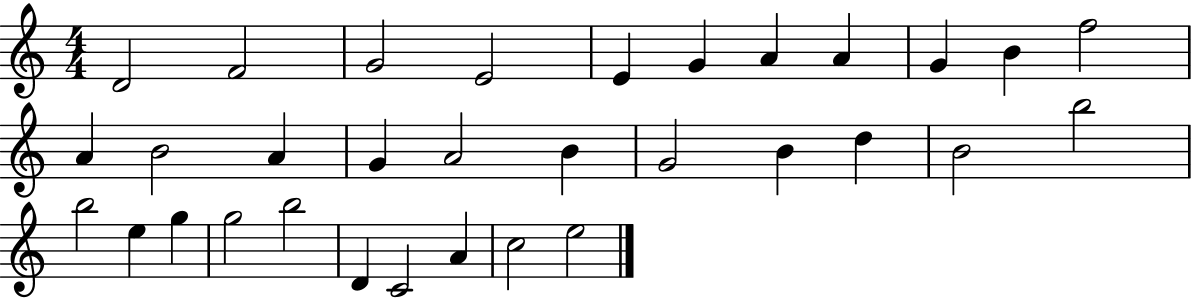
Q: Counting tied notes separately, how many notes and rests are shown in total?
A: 32